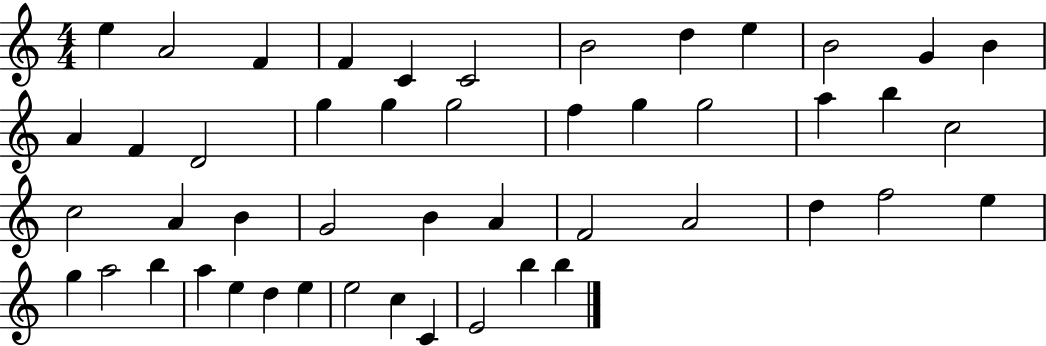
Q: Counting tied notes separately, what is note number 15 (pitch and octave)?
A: D4